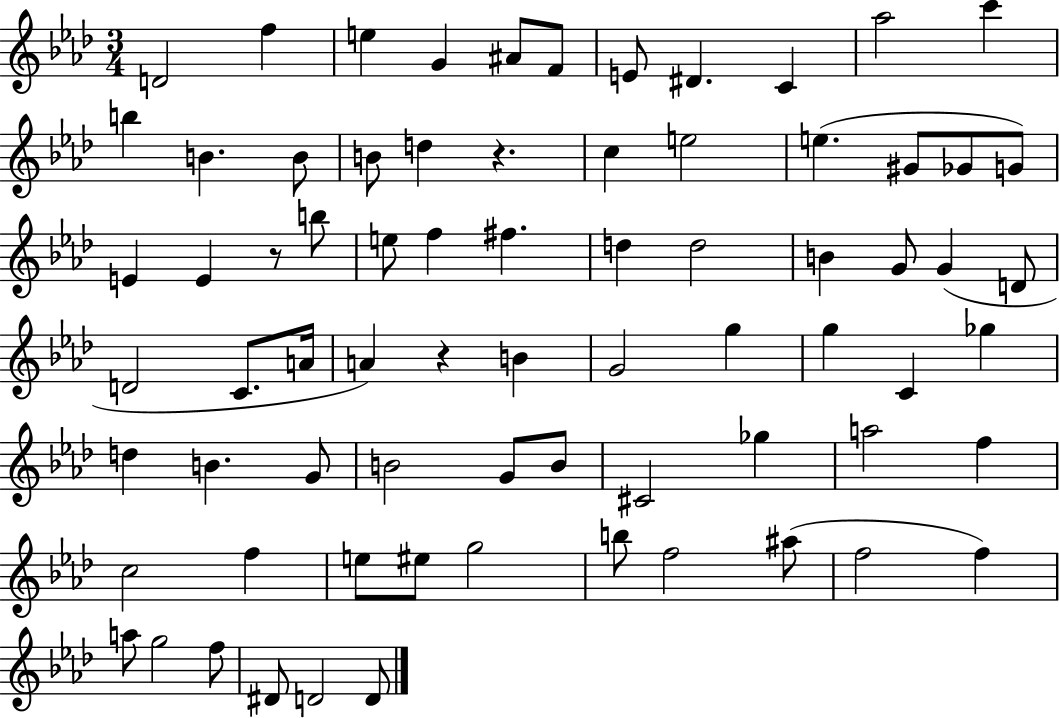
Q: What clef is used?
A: treble